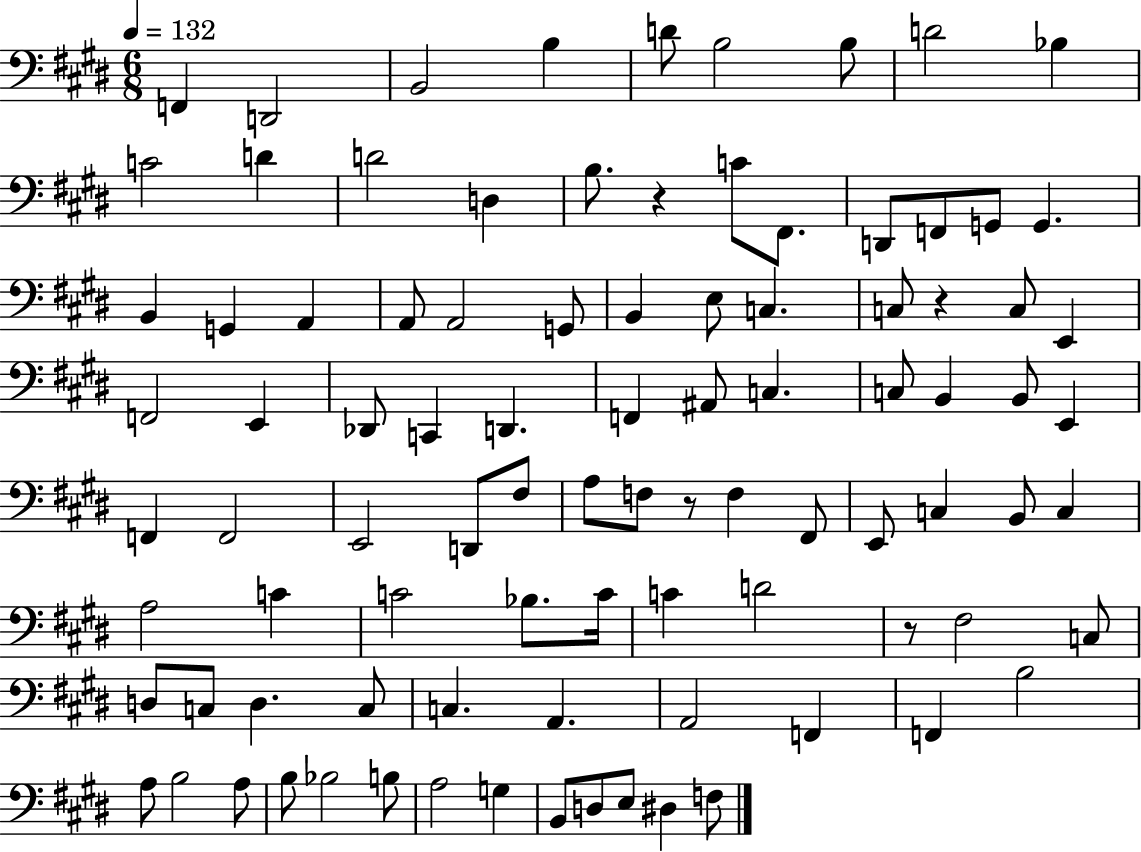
X:1
T:
M:6/8
L:1/8
Q:1/4=132
K:E clef=bass
=F,,2 =D,,4 | B,,4 B,2 | =D B,4 B, | =D4 _B,2 |
=C4 =D2 | =D4 =D,2 | B,3/2 z2 =C F,,3/2 | =D,, =F,, =G,, =G,,3 |
B,,2 =G,,2 A,,2 | A,, A,,4 =G,, | B,,2 E, =C,3 | =C, z2 =C, E,,2 |
=F,,4 E,,2 | _D,, =C,,2 =D,,3 | =F,,2 ^A,, =C,3 | =C, B,,2 B,, E,,2 |
=F,,2 =F,,4 | E,,4 =D,, F, | A, =F, z =F,2 ^F,, | E,, =C,2 B,, =C,2 |
A,4 =C2 | =C4 _B,3/2 =C/2 | =C2 =D4 | z F,4 =C, |
=D, =C, =D,3 =C, | =C,3 A,,3 | A,,4 =F,,2 | =F,,2 B,4 |
A, B,4 A, | B, _B,4 =B, | A,4 =G,2 | B,, =D, E, ^D,2 =F, |]